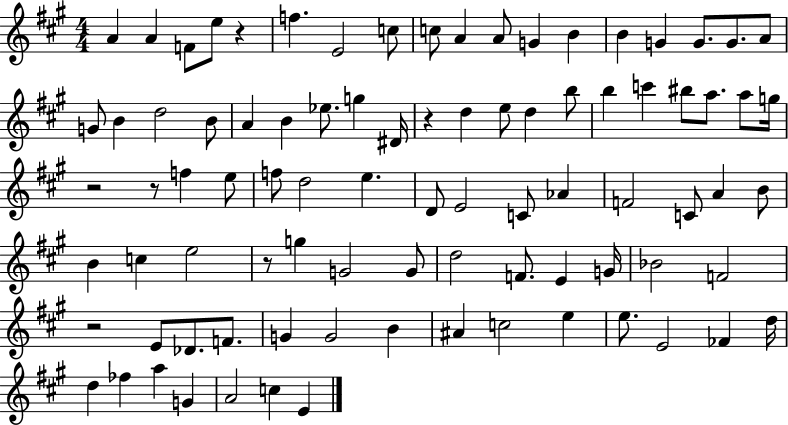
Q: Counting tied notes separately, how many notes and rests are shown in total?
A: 87